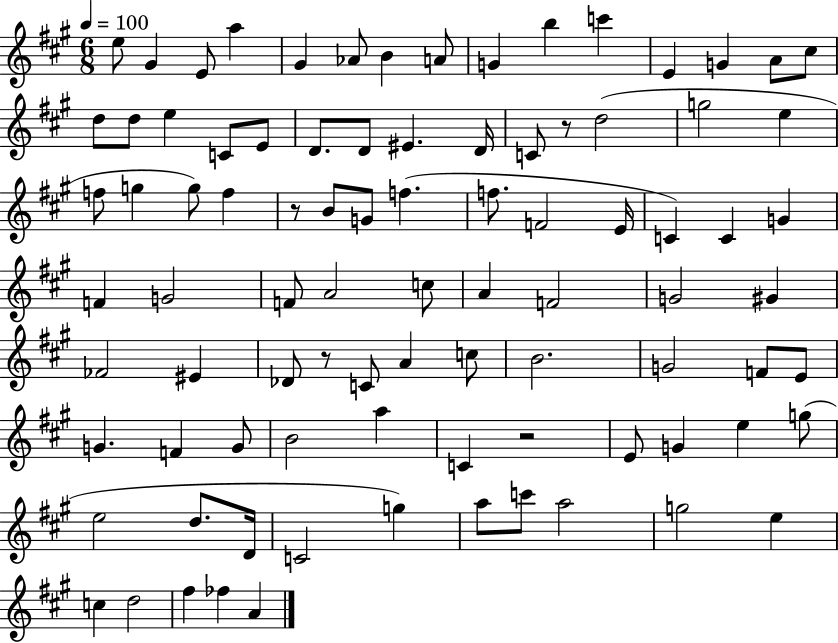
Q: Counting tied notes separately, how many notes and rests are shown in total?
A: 89